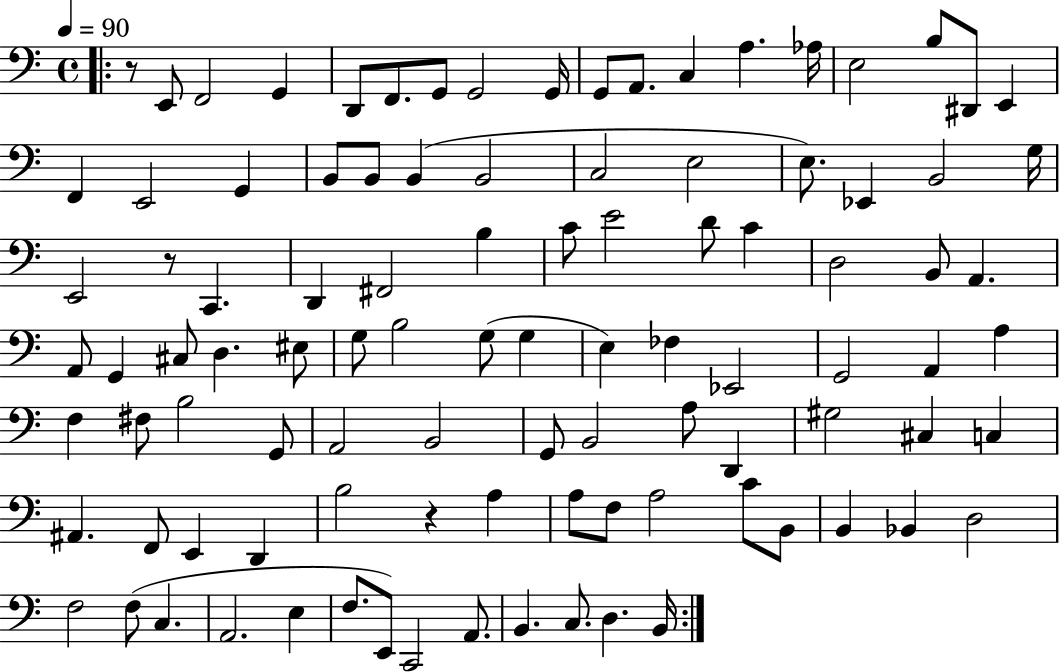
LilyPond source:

{
  \clef bass
  \time 4/4
  \defaultTimeSignature
  \key c \major
  \tempo 4 = 90
  \repeat volta 2 { \bar ".|:" r8 e,8 f,2 g,4 | d,8 f,8. g,8 g,2 g,16 | g,8 a,8. c4 a4. aes16 | e2 b8 dis,8 e,4 | \break f,4 e,2 g,4 | b,8 b,8 b,4( b,2 | c2 e2 | e8.) ees,4 b,2 g16 | \break e,2 r8 c,4. | d,4 fis,2 b4 | c'8 e'2 d'8 c'4 | d2 b,8 a,4. | \break a,8 g,4 cis8 d4. eis8 | g8 b2 g8( g4 | e4) fes4 ees,2 | g,2 a,4 a4 | \break f4 fis8 b2 g,8 | a,2 b,2 | g,8 b,2 a8 d,4 | gis2 cis4 c4 | \break ais,4. f,8 e,4 d,4 | b2 r4 a4 | a8 f8 a2 c'8 b,8 | b,4 bes,4 d2 | \break f2 f8( c4. | a,2. e4 | f8. e,8) c,2 a,8. | b,4. c8. d4. b,16 | \break }
}